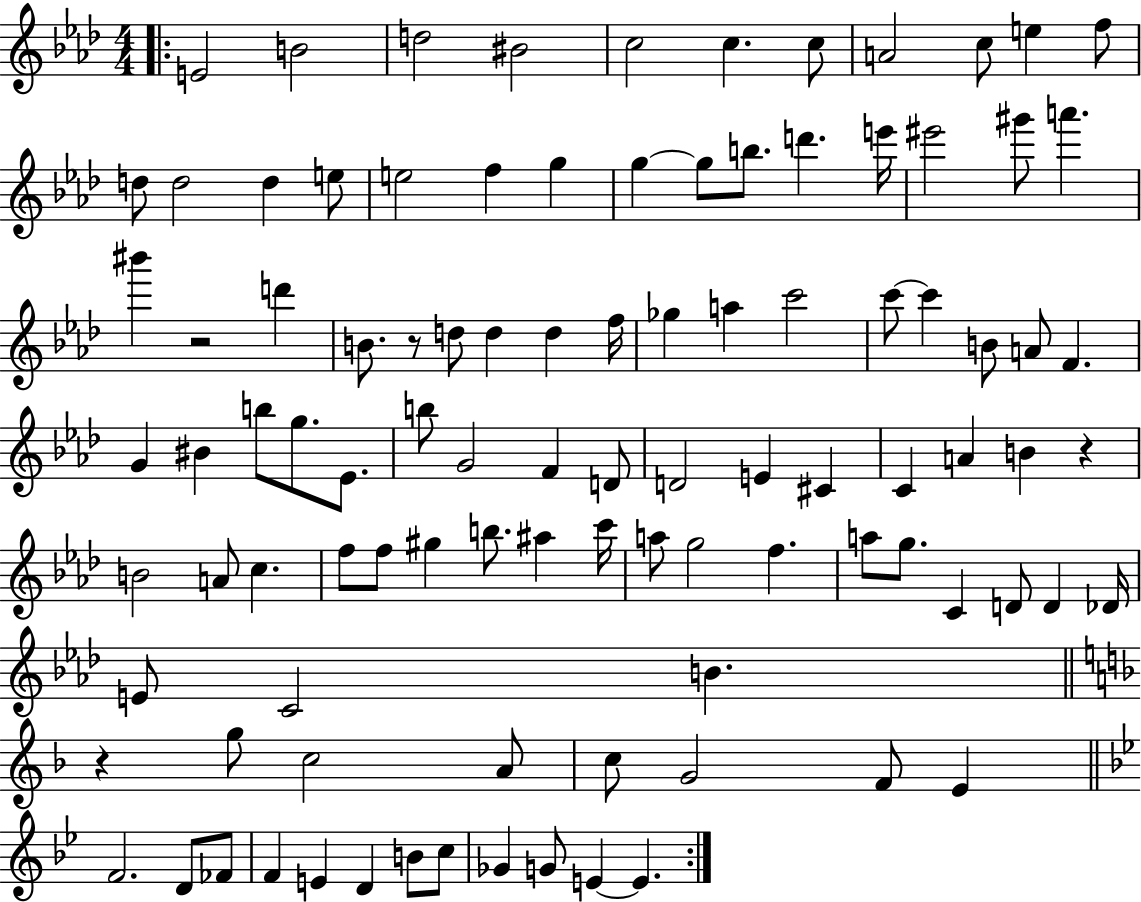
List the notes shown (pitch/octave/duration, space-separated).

E4/h B4/h D5/h B#4/h C5/h C5/q. C5/e A4/h C5/e E5/q F5/e D5/e D5/h D5/q E5/e E5/h F5/q G5/q G5/q G5/e B5/e. D6/q. E6/s E#6/h G#6/e A6/q. B#6/q R/h D6/q B4/e. R/e D5/e D5/q D5/q F5/s Gb5/q A5/q C6/h C6/e C6/q B4/e A4/e F4/q. G4/q B#4/q B5/e G5/e. Eb4/e. B5/e G4/h F4/q D4/e D4/h E4/q C#4/q C4/q A4/q B4/q R/q B4/h A4/e C5/q. F5/e F5/e G#5/q B5/e. A#5/q C6/s A5/e G5/h F5/q. A5/e G5/e. C4/q D4/e D4/q Db4/s E4/e C4/h B4/q. R/q G5/e C5/h A4/e C5/e G4/h F4/e E4/q F4/h. D4/e Fb4/e F4/q E4/q D4/q B4/e C5/e Gb4/q G4/e E4/q E4/q.